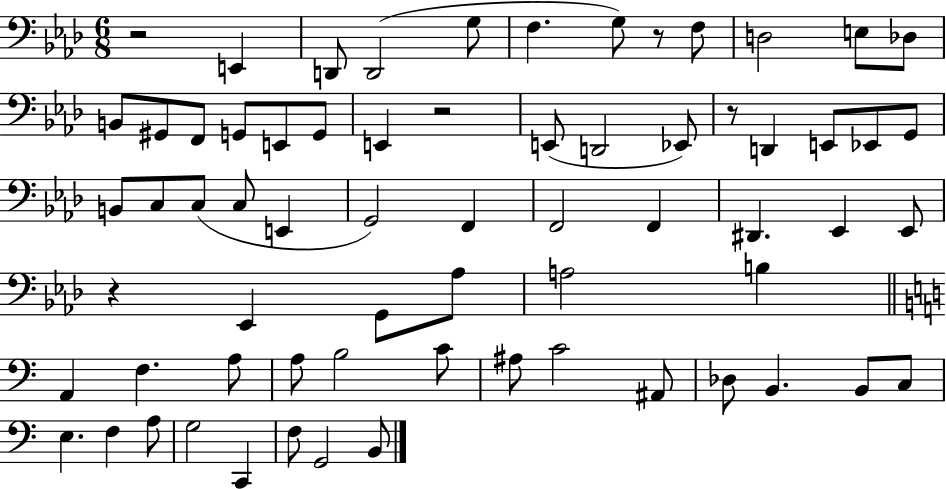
X:1
T:
M:6/8
L:1/8
K:Ab clef=bass
z4 =E,,2 | =D,, (=D,,4 G, | F,3 G,) z F, | =D,4 =E, _D, |
=B,, ^G,, F,, =G,, =E,, =G,, | =E,,2 z4 | (=E,, =D,,4 _E,,) | z =D,,2 =E,, _E,, G,, |
=B,, C, (C, C, =E,,2 | G,,4) F,,2 | F,,4 F,,2 | ^D,,3 E,,2 E,, |
z2 E,,2 G,, A, | =A,4 =B,2 ||
K:C clef=bass
A,,2 F,3 A, | A, B,4 C | ^A, C4 ^A,, | _D, B,,3 B,, C, |
E,3 F,2 A, | G,4 C,,2 | F, G,,4 B,, |]